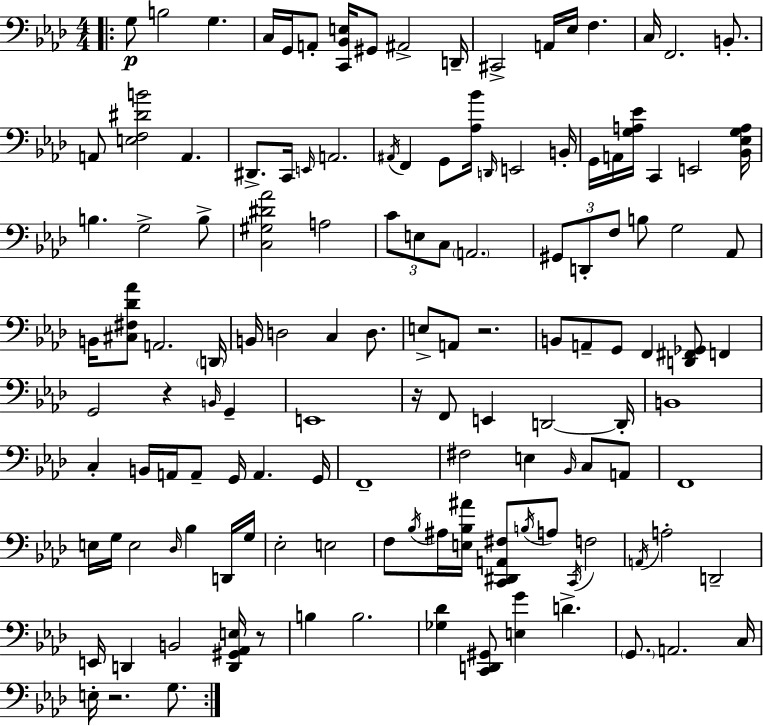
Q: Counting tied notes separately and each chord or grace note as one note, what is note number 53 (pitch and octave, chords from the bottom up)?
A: B2